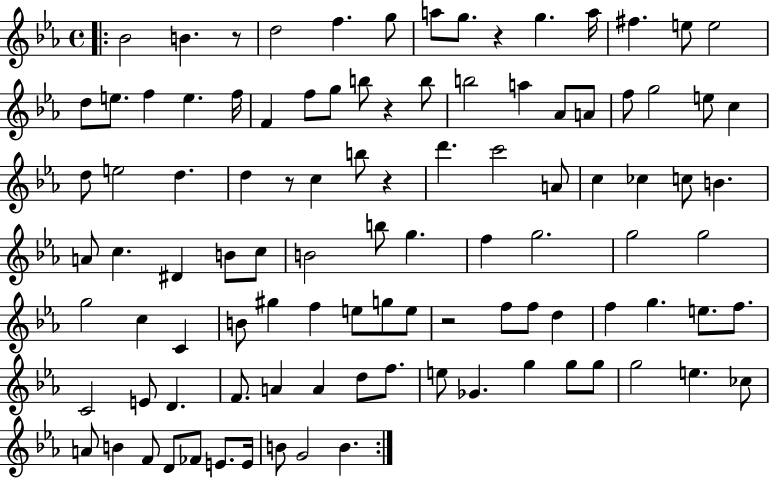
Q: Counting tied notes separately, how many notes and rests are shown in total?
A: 103